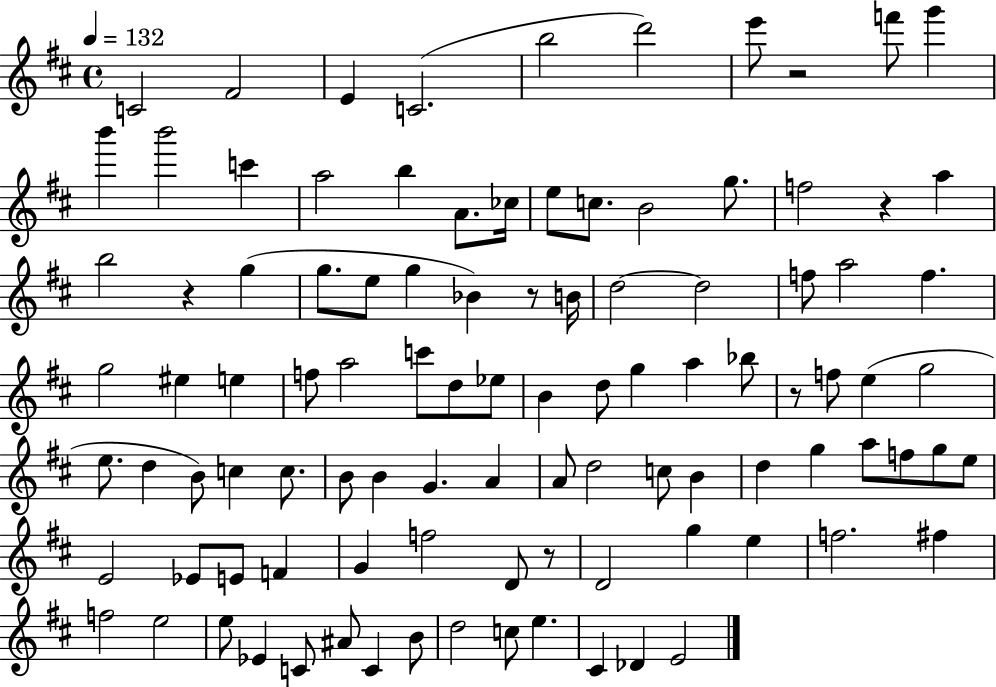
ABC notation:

X:1
T:
M:C
L:1/8
Q:1/4=132
K:D
=C4 F4 | E2 (=C6 | b4 d'4) | e' z4 =f' g'2 |
b'2 b'4 =c'2 | a4 b2 A3/2 _c/2 | e =c3/2 B4 g3/2 | =f4 z2 a2 |
b4 z2 (g2 | g3/2 e g2 _B2) z =B/2 | d4- d4 | =f a4 =f3 |
g4 ^e2 =e2 | =f a4 =c' d _e | B2 d g2 a2 _b | z =f (e2 g4 |
e3/2 d2 B) =c2 =c3/2 | B B2 G3 A2 | A d4 =c B2 | d2 g2 a =f g e |
E4 _E =E =F2 | G2 =f4 D z | D4 g2 e2 | =f6 ^f2 |
=f4 e4 | e _E2 =C ^A =C2 B | d4 =c e3 | C2 _D2 E4 |]